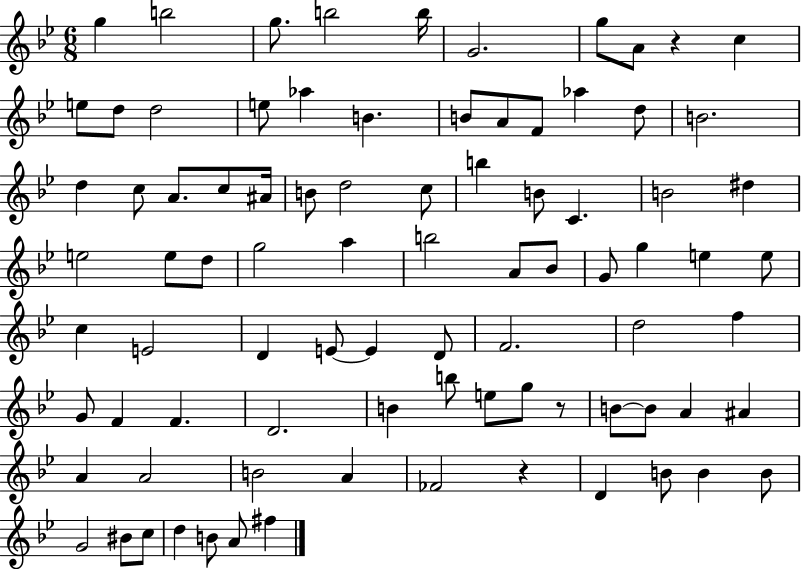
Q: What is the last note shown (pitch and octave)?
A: F#5